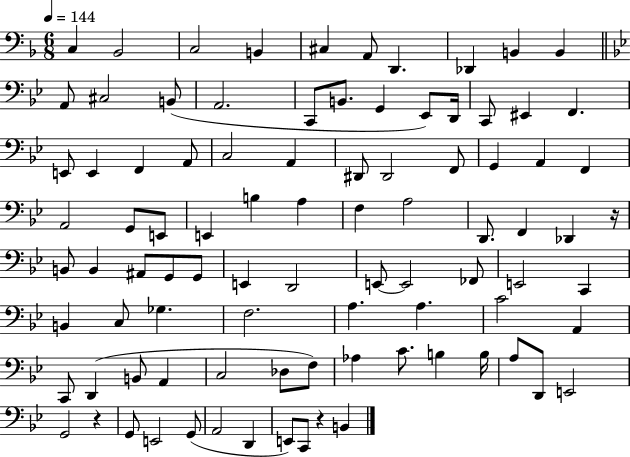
X:1
T:
M:6/8
L:1/8
Q:1/4=144
K:F clef=bass
C,2 B,,4 | C,4 =B,,2 | ^C,2 A,, D,,3 | _D,,2 =B,,2 =B,,2 ||
K:Gm clef=bass
A,, ^C,4 (=B,, | A,,6 | C,, =B,,3/2 G,,2 E,,) D,,/2 | C,, ^E,,2 F,,3 |
=E,, =E,,2 F,,2 A,, | C,4 A,,2 | ^D,, ^D,,4 F,, | G,,2 A,,2 F,,2 |
A,,4 G,, =E,, | =E,,2 =B,2 A,2 | F,2 A,4 | D,,3/2 F,,2 _D,,2 z/2 |
=B,, =B,,2 ^A,, G,, G,, | =E,,2 D,,4 | =E,,- =E,,4 _F,, | =E,,4 C,,2 |
=B,,2 C, _G,3 | F,6 | A,3 A,3 | C4 A,,2 |
C,, (D,,2 =B,, A,,2 | C,4 _D, F,) | _A,2 C3/2 =B,2 =B,/2 | A, D,, =E,,4 |
G,,4 z2 | G,, =E,,4 (G,, | A,,4 D,,2 | =E,,) C,, z2 =B,,2 |]